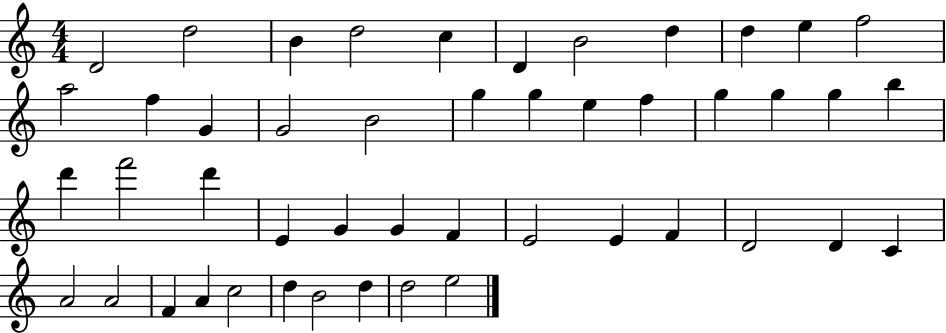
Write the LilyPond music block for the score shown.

{
  \clef treble
  \numericTimeSignature
  \time 4/4
  \key c \major
  d'2 d''2 | b'4 d''2 c''4 | d'4 b'2 d''4 | d''4 e''4 f''2 | \break a''2 f''4 g'4 | g'2 b'2 | g''4 g''4 e''4 f''4 | g''4 g''4 g''4 b''4 | \break d'''4 f'''2 d'''4 | e'4 g'4 g'4 f'4 | e'2 e'4 f'4 | d'2 d'4 c'4 | \break a'2 a'2 | f'4 a'4 c''2 | d''4 b'2 d''4 | d''2 e''2 | \break \bar "|."
}